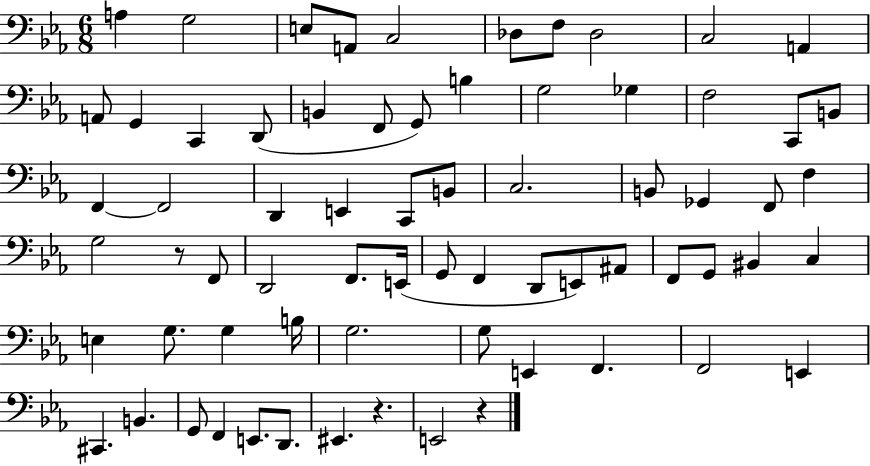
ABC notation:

X:1
T:
M:6/8
L:1/8
K:Eb clef=bass
=A,2 G,4 | =E, =A,, C,4 | _D, F, _D,4 | C,4 =A,,2 |
=A,, G,,2 C,,2 (D,, | =B,,2 F,, G,,) =B,2 | G,4 _G,2 | F,4 C,, =B,, |
F,,2- F,,4 | D,,2 =E,,2 C,, =B,, | C,6 | =B,, _G,,2 F,, F,2 |
G,4 z F,, | D,,4 F,,3/2 (=E,,/2 | G,, F,,2 D,, =E,,) ^A,, | F,, G,, ^B,,2 C,2 |
=E,2 G,3/2 G,2 =B,/2 | G,6 | G, =E,,2 F,,3 | F,,4 =E,,2 |
^C,,3 =B,,3 | G,, F,,2 =E,,3/2 D,,3/2 | ^E,,3 z3 | =E,,4 z2 |]